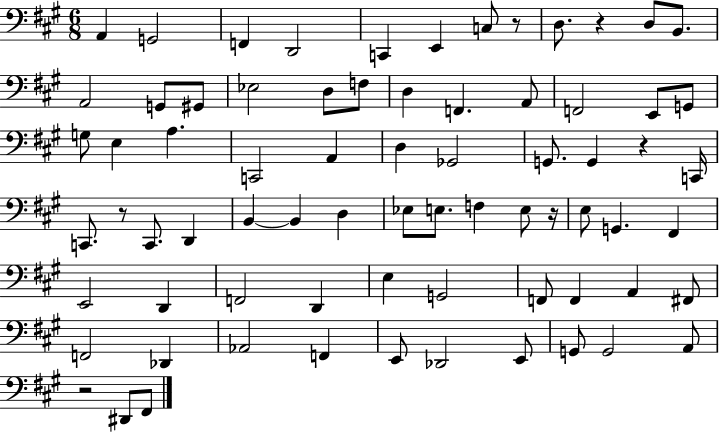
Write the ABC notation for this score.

X:1
T:
M:6/8
L:1/8
K:A clef=bass
A,,2 =G,,4 | =F,,2 D,,4 | =C,,2 E,,2 =C, z | D,3/2 z2 D, B,,3/2 |
A,,4 =G,, ^G,, | _E,4 D, =F, | D,2 =F,,3 A,, | =F,,4 E,, =G,, |
=G, E,2 A,3 | =C,,4 A,,2 | D,2 _G,,4 | =G,,3/2 =G,,2 z2 =C,,/2 |
=C,,3/2 z =C,,3/2 D,,2 | B,,2- B,,2 D,2 | _E, =E,3/2 =F,2 =E, z/2 | E, =G,,3 F,,2 |
E,,4 D,,2 | =F,,4 D,,2 | E,2 =G,,4 | =F,, =F,,2 A,,2 ^F,, |
=F,,4 _D,,2 | _A,,4 =F,,2 | E,, _D,,4 E,, | =G,, =G,,4 A,, |
z4 ^D,, F,, |]